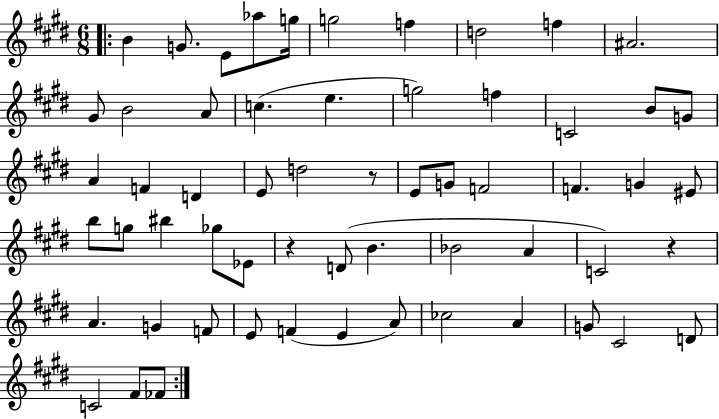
X:1
T:
M:6/8
L:1/8
K:E
|: B2 =G3/2 E _a =g/2 | =g4 =f2 | =d4 =f2 | ^A6 |
G B4 A | (=c3 e3 | =g4) =f2 | =C4 B =G |
A2 =F2 =D2 | E =d4 z | E =G =F4 | =F3 =G2 ^E |
b =g ^b2 _g _E | z2 (=D B3 | _B4 A2 | =C4) z2 |
A3 =G2 =F | E (=F2 E2 A) | _c4 A2 | =G C4 =D |
=C4 F _F :|